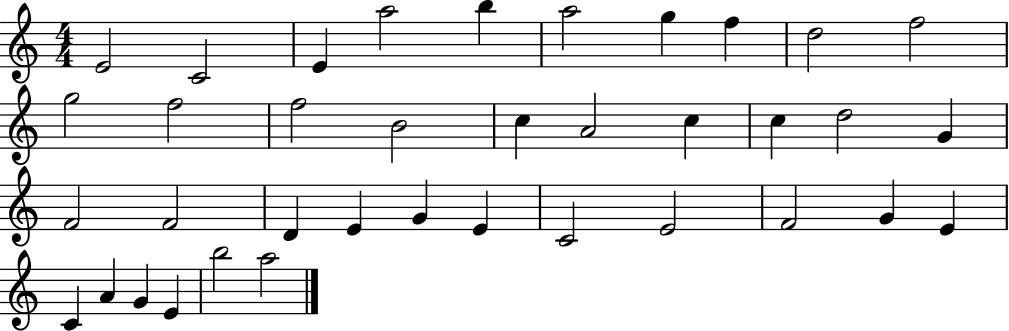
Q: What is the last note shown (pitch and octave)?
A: A5